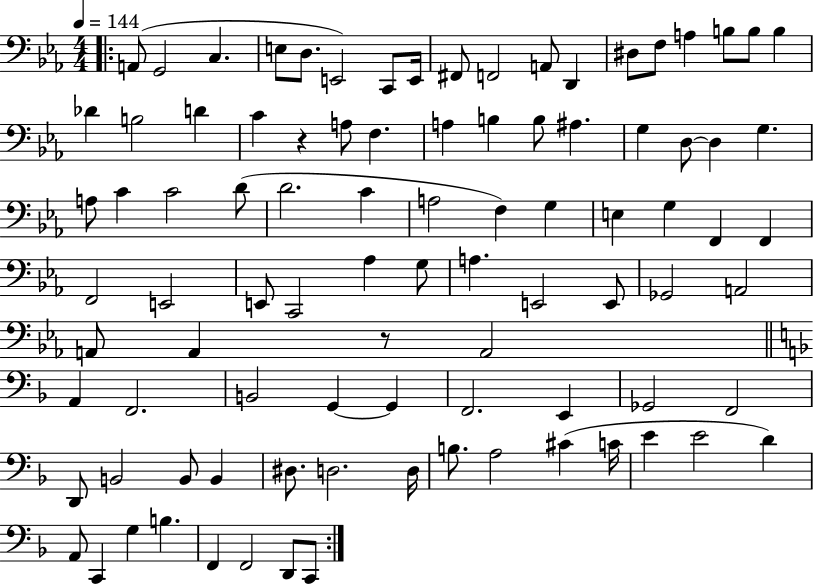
X:1
T:
M:4/4
L:1/8
Q:1/4=144
K:Eb clef=bass
|: (=A,, G,,4 C,3 | =E, D,3/2 =E,,4) C,, =E,,/2 | ^F,, =F,,4 =A,, D,,2 | ^D, F, =A,2 =B, =B, =B,2 |
_D2 =B,4 =D2 | C2 z2 =A, F,3 | =A,2 =B,2 =B, ^A,3 | G,2 D,- D,2 G,3 |
=A, C2 C4 (D | D6 C2 | =A,4 F,2) G,2 | =E,2 G,2 F,,2 F,,2 |
F,,4 =E,,4 | =E,, C,,4 A,2 G, | =A,3 =E,,4 =E,, | _G,,4 =A,,4 |
=A,, =A,,2 z =A,,4 ||
K:F clef=bass
A,,2 F,,6 | =B,,4 G,,2- G,,2 | F,,6 E,,2 | _G,,4 F,,4 |
D,, =B,,4 =B,, =B,,2 | ^D,3/2 =D,6 =D,/2 | =B,3/2 A,4 (^C2 =C/2 | E2 E4 D2) |
A,, C,,2 G,2 =B,3 | F,,2 F,,4 D,, C,, :|